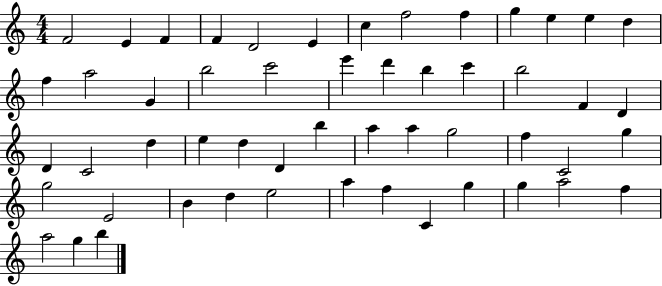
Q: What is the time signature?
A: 4/4